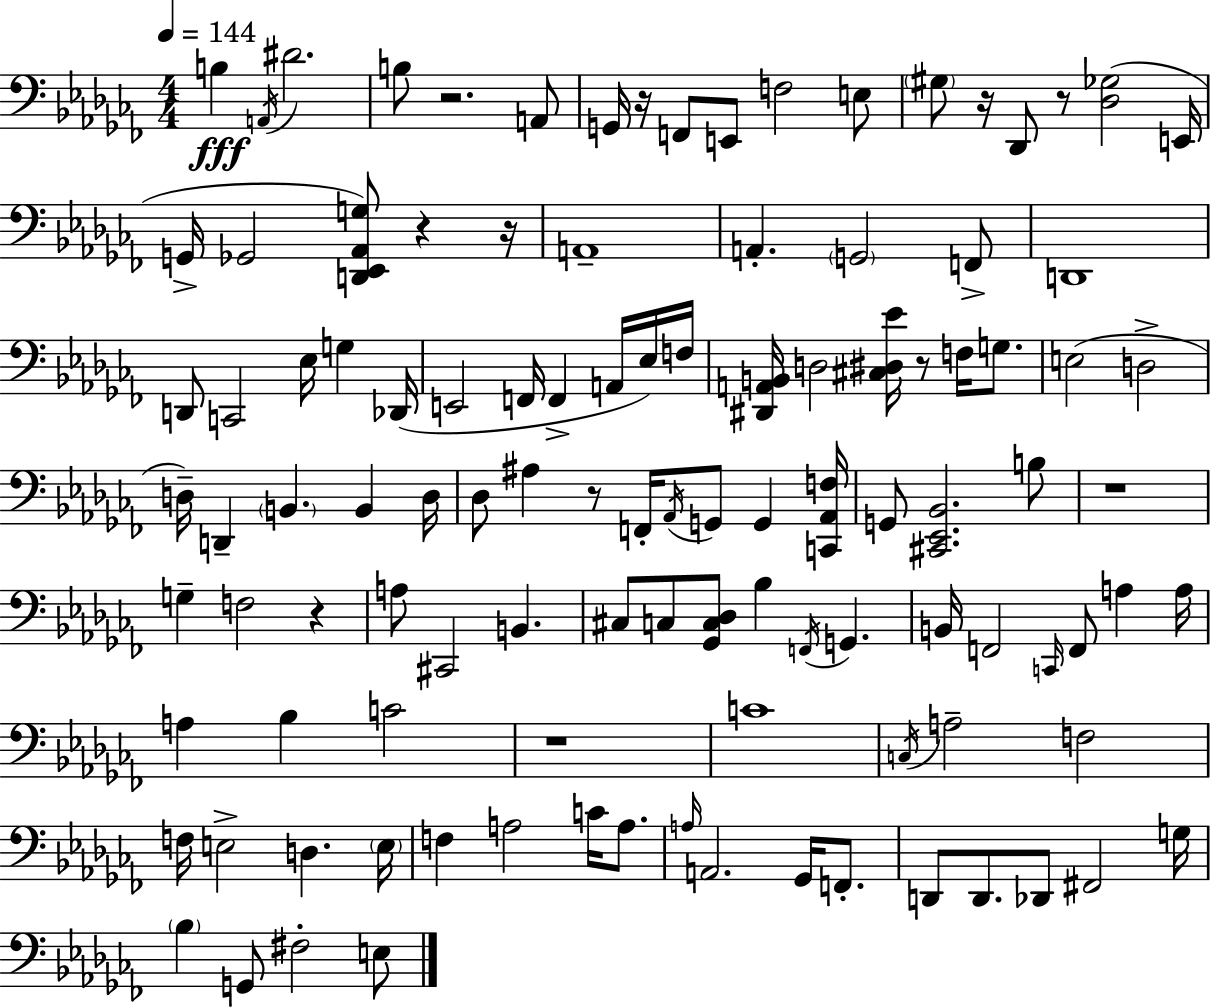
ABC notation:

X:1
T:
M:4/4
L:1/8
Q:1/4=144
K:Abm clef=bass
!fff!=B,2 {/=A,,/2} ^D6 | =B, z6 =A,, | =G,,/2 z/2 =F,, =E,, =F,4 =E, | ^G, z/2 D,, z ([D,_G,]4 =E,,/2 |
!accent!=G,,/2 _G,,4 [=D,,E,,A,,=G,]) z2 z/2 | !tenuto!=A,,8 | .=A,,3 =G,,4 !accent!=F,, | =D,,8 |
=D,, =C,,4 E,/2 =G,2 (_D,,/2 | =E,,4 =F,,/2 !accent!=F,,2 =A,,/2 _E,/2) =F,/2 | [^D,,=A,,=B,,]/2 =D,4 [^C,^D,E]/2 z =F,/2 =G,3/2 | (=E,4 !accent!=D,4 |
!tenuto!=D,/2) !tenuto!=D,,2 =B,,3 =B,,2 =D,/2 | D, ^A,2 z .=F,,/2 {/_A,,/2} =G,, =G,,2 [=C,,_A,,=F,]/2 | =G,, [^C,,E,,B,,]6 =B, | z8 |
!tenuto!=G,2 =F,4 z2 | =A, ^C,,4 =B,,3 | ^C, =C, [G,,=C,D,] B,2 {/=F,,/2} =G,,3 | =B,,/2 =F,,4 {=C,,/2} =F,, =A,2 =A,/2 |
=A,2 B,2 =C4 | z8 | =C8 | {/=C,/2} !tenuto!=A,4 =F,4 |
=F,/2 !accent!=E,4 =D,3 =E,/2 | =F,2 =A,4 =C/2 =A,3/2 | {=A,/2} =A,,6 G,,/2 .=F,,3/2 | =D,, =D,,3/2 _D,, ^F,,4 =G,/2 |
B,2 =G,, .^F,4 =E, |]